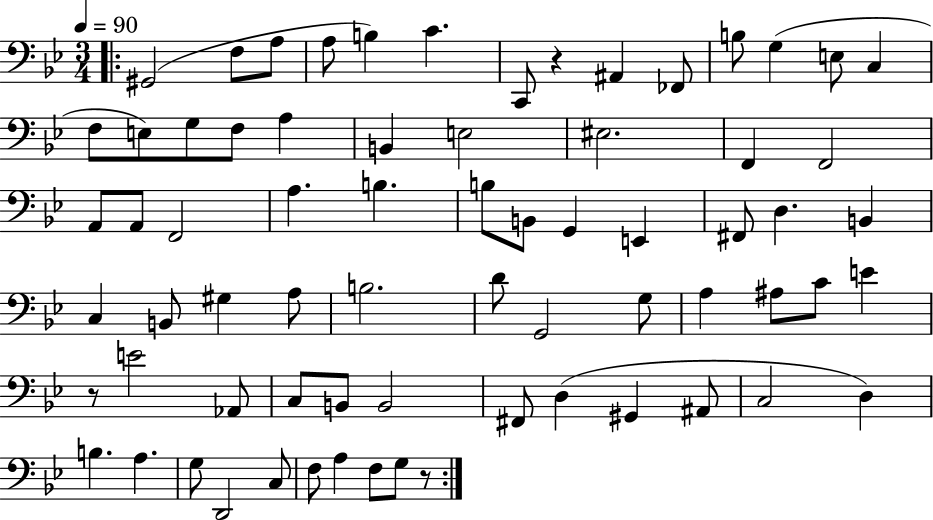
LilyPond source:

{
  \clef bass
  \numericTimeSignature
  \time 3/4
  \key bes \major
  \tempo 4 = 90
  \repeat volta 2 { \bar ".|:" gis,2( f8 a8 | a8 b4) c'4. | c,8 r4 ais,4 fes,8 | b8 g4( e8 c4 | \break f8 e8) g8 f8 a4 | b,4 e2 | eis2. | f,4 f,2 | \break a,8 a,8 f,2 | a4. b4. | b8 b,8 g,4 e,4 | fis,8 d4. b,4 | \break c4 b,8 gis4 a8 | b2. | d'8 g,2 g8 | a4 ais8 c'8 e'4 | \break r8 e'2 aes,8 | c8 b,8 b,2 | fis,8 d4( gis,4 ais,8 | c2 d4) | \break b4. a4. | g8 d,2 c8 | f8 a4 f8 g8 r8 | }
}